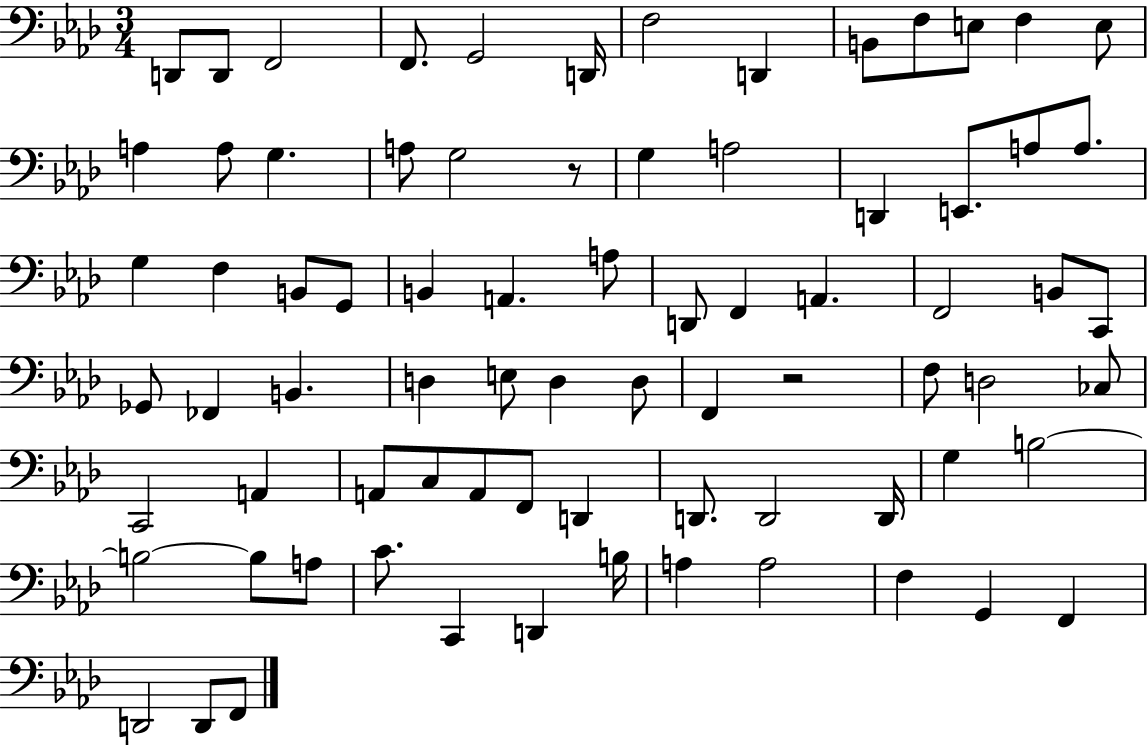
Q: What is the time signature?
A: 3/4